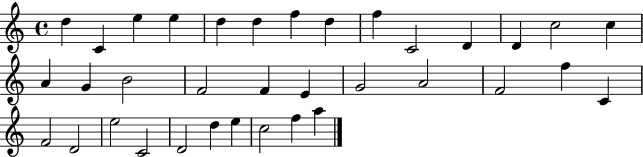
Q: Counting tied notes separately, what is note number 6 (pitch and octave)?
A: D5